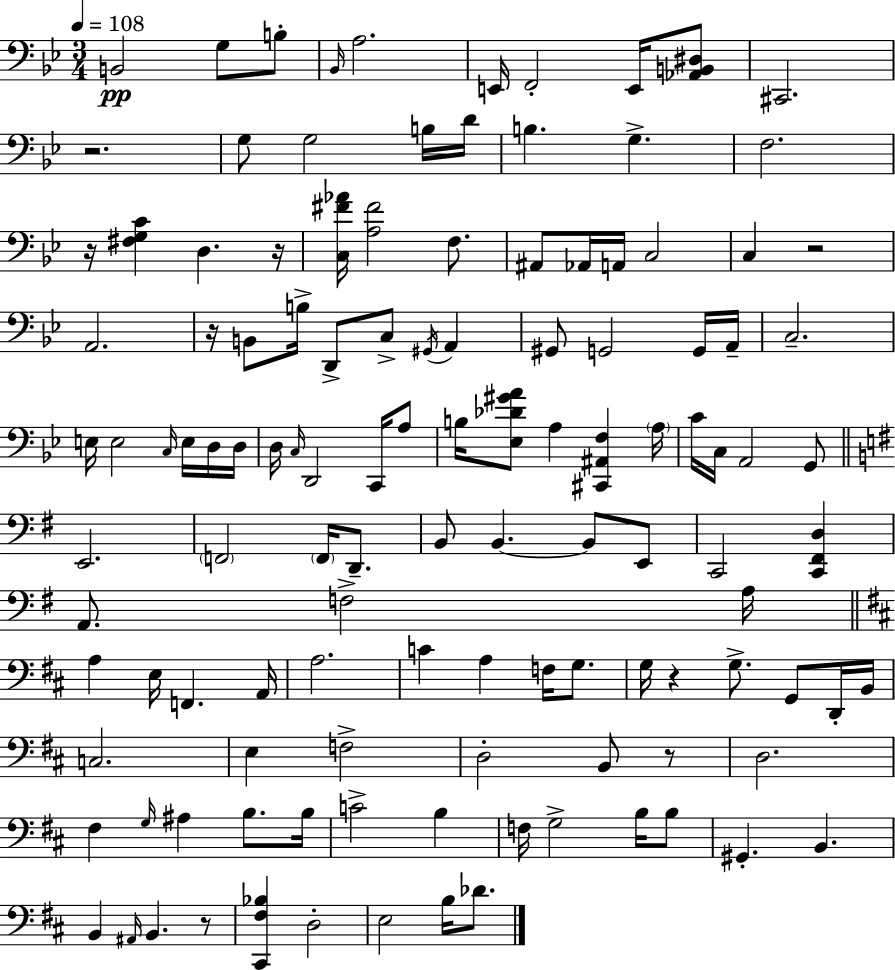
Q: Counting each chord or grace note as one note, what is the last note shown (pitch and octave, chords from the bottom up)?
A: Db4